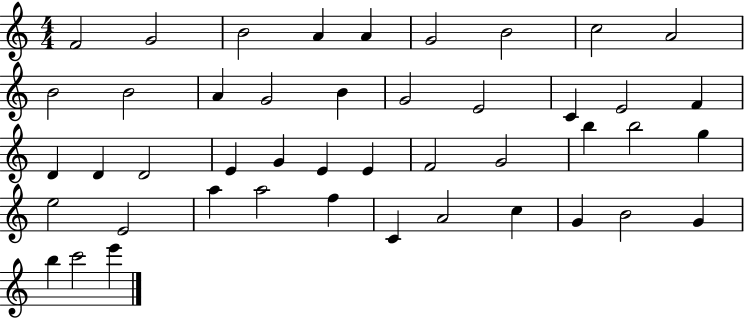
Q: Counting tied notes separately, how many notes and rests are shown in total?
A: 45